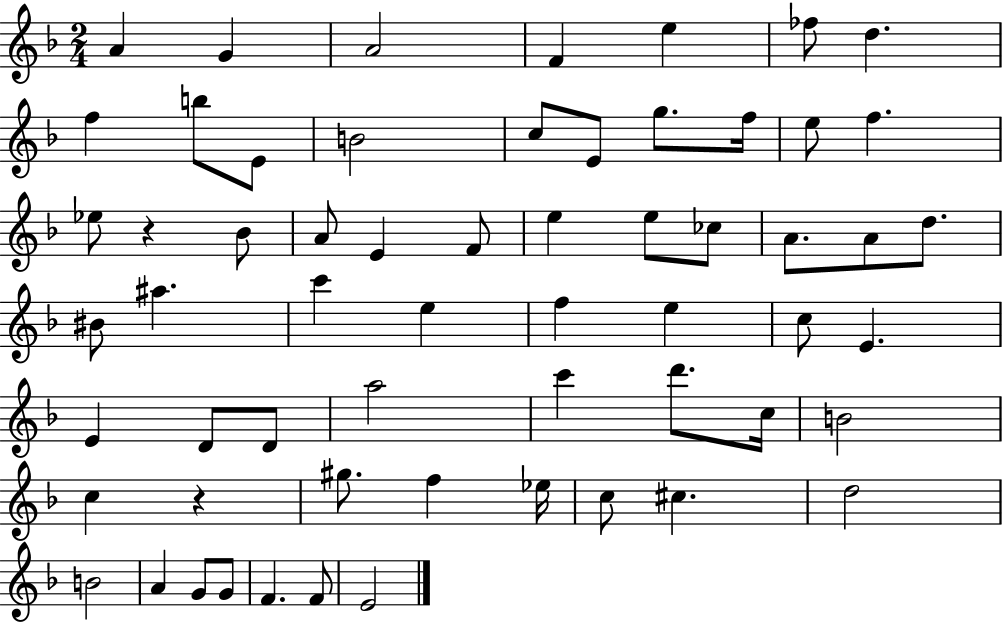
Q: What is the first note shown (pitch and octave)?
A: A4